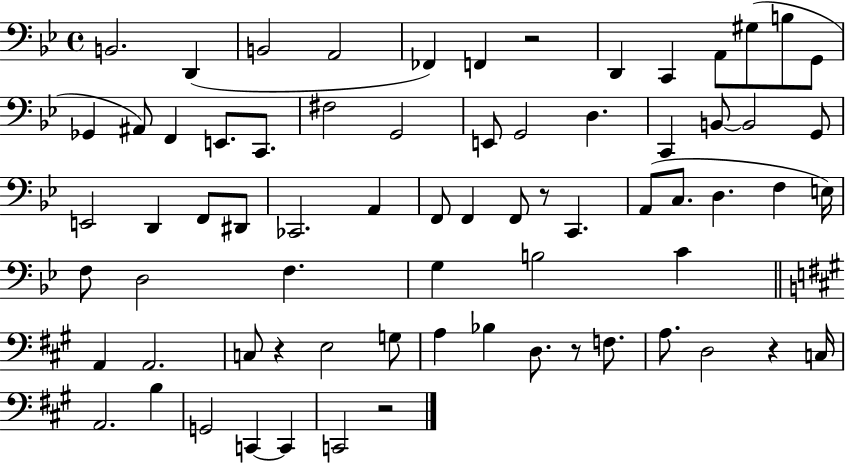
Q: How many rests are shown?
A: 6